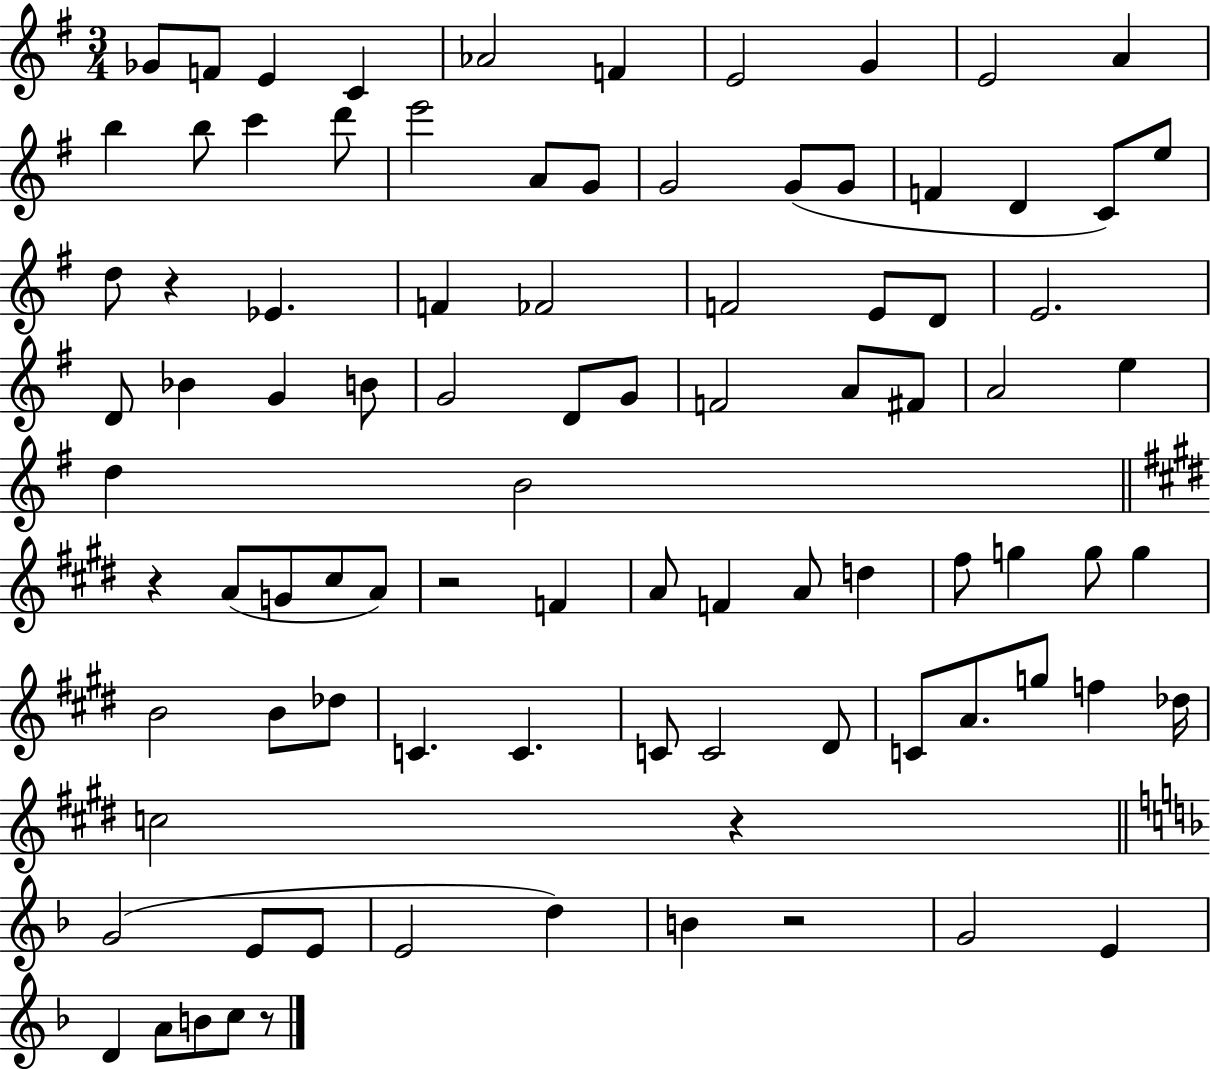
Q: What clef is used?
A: treble